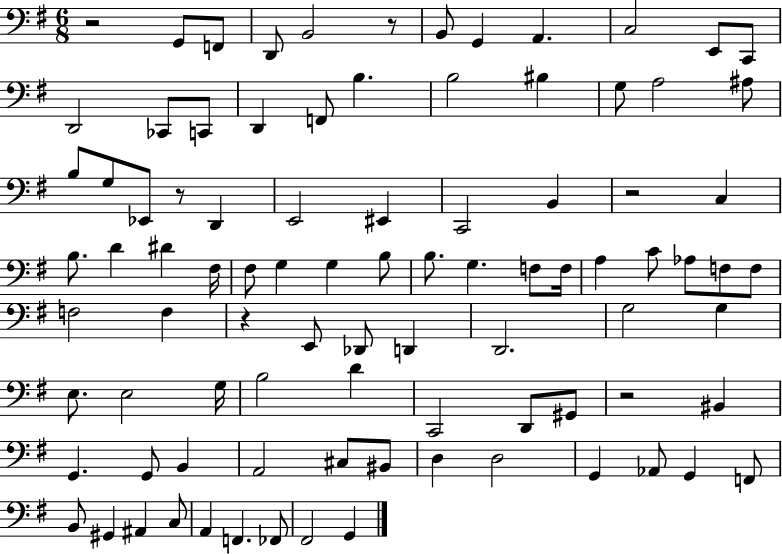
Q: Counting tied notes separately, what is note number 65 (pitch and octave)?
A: G2